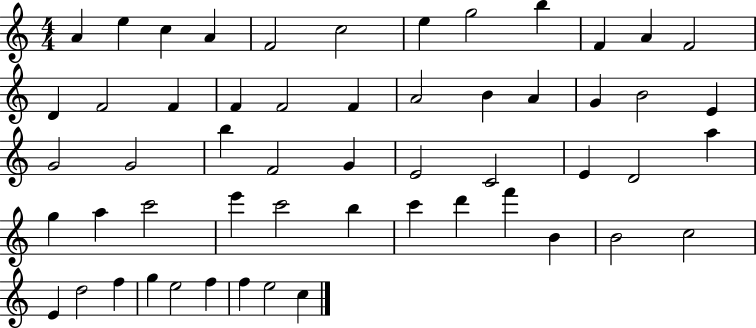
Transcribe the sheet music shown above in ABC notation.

X:1
T:
M:4/4
L:1/8
K:C
A2 e2 c2 A2 | F4 c4 | e2 g4 b2 | F2 A2 F4 |
D2 F4 F2 | F2 F4 F2 | A4 B2 A2 | G2 B4 E2 |
G4 G4 | b2 F4 G2 | E4 C4 | E2 D4 a2 |
g2 a2 c'4 | e'2 c'4 b2 | c'2 d'2 f'2 B2 | B4 c4 |
E2 d4 f2 | g2 e4 f2 | f2 e4 c2 |]